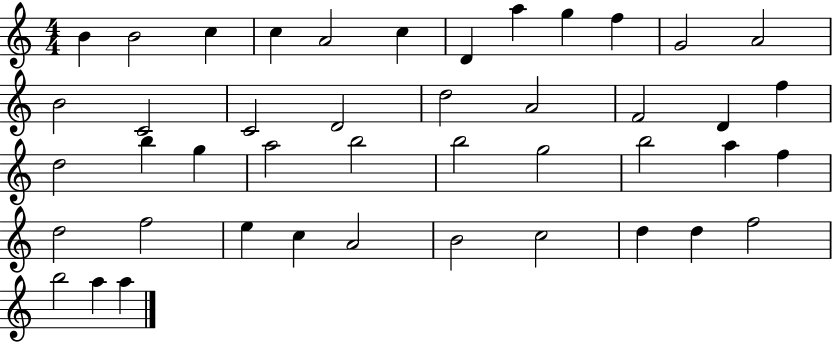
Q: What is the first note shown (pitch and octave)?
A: B4